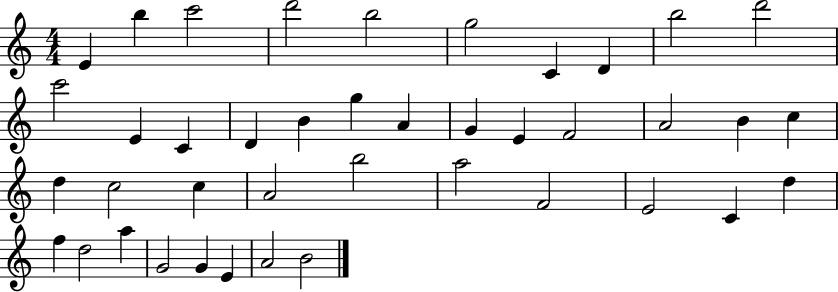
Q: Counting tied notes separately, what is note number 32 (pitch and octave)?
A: C4